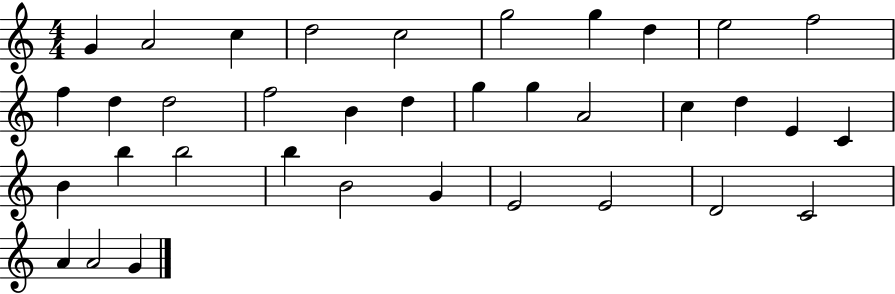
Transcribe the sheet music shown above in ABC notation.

X:1
T:
M:4/4
L:1/8
K:C
G2 A4 c2 | d4 c4 | g4 g2 d2 | e4 f4 |
f2 d2 d4 | f4 B2 d2 | g2 g2 A4 | c2 d2 E2 C2 |
B2 b2 b4 | b2 B4 G2 | E4 E4 | D4 C4 |
A2 A4 G2 |]